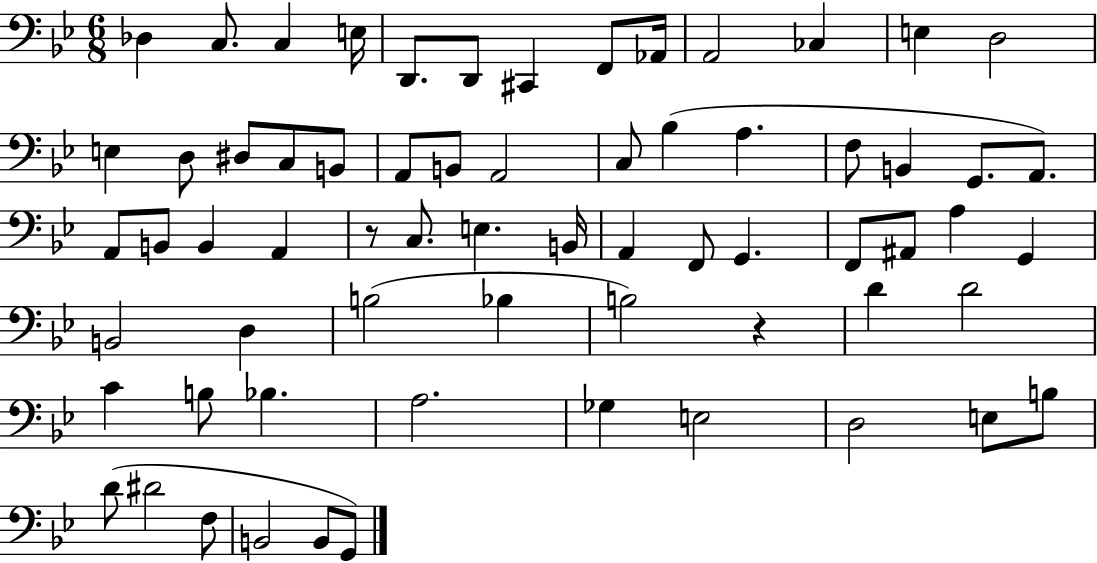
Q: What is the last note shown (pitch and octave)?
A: G2